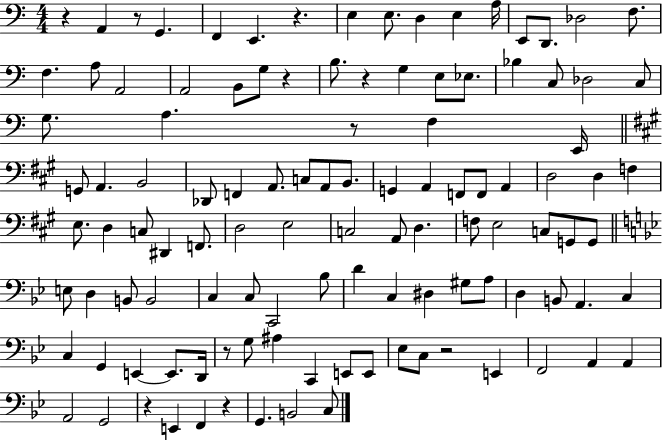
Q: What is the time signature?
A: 4/4